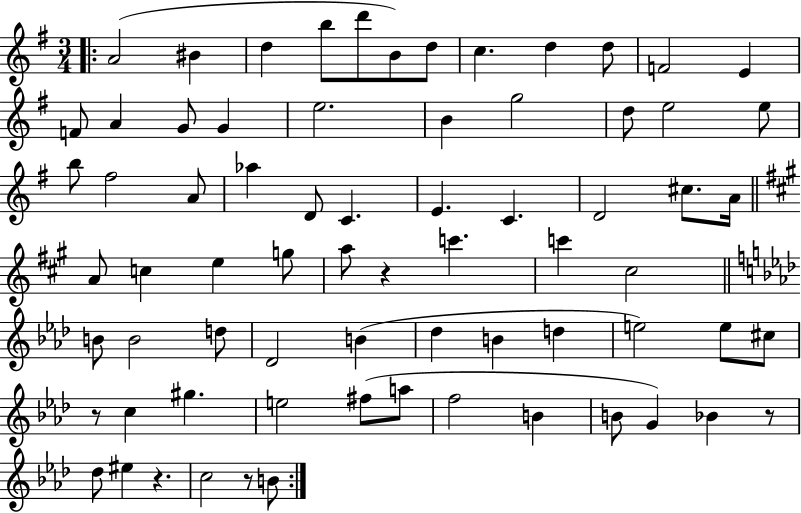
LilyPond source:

{
  \clef treble
  \numericTimeSignature
  \time 3/4
  \key g \major
  \repeat volta 2 { \bar ".|:" a'2( bis'4 | d''4 b''8 d'''8 b'8) d''8 | c''4. d''4 d''8 | f'2 e'4 | \break f'8 a'4 g'8 g'4 | e''2. | b'4 g''2 | d''8 e''2 e''8 | \break b''8 fis''2 a'8 | aes''4 d'8 c'4. | e'4. c'4. | d'2 cis''8. a'16 | \break \bar "||" \break \key a \major a'8 c''4 e''4 g''8 | a''8 r4 c'''4. | c'''4 cis''2 | \bar "||" \break \key f \minor b'8 b'2 d''8 | des'2 b'4( | des''4 b'4 d''4 | e''2) e''8 cis''8 | \break r8 c''4 gis''4. | e''2 fis''8( a''8 | f''2 b'4 | b'8 g'4) bes'4 r8 | \break des''8 eis''4 r4. | c''2 r8 b'8 | }
}